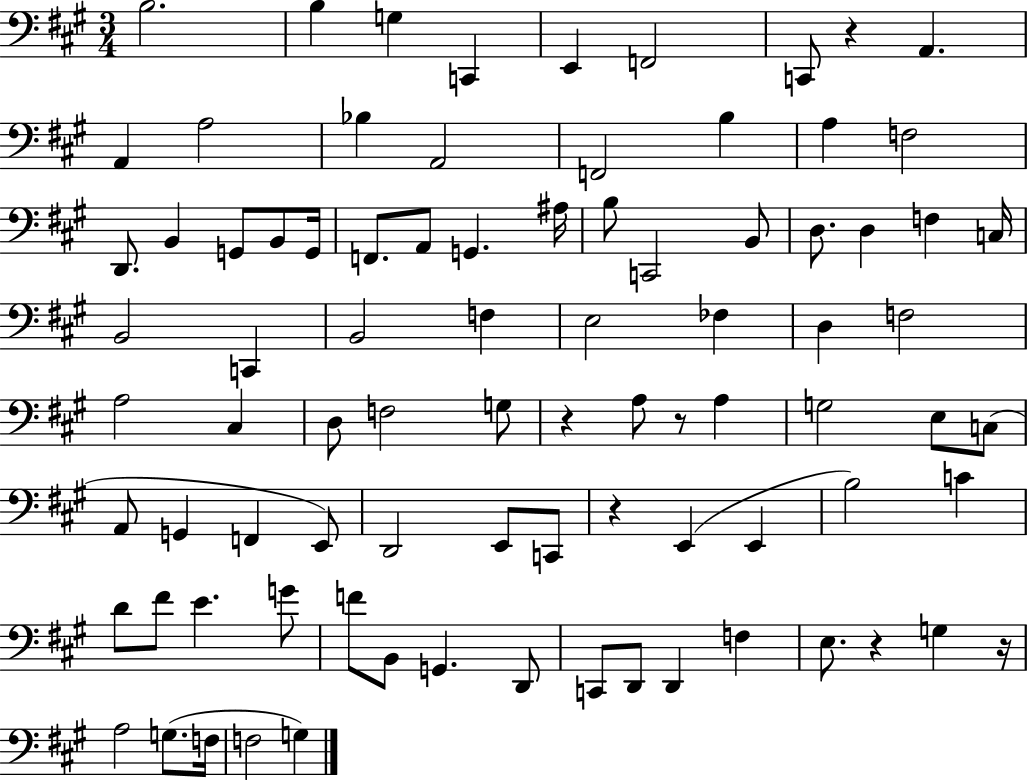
B3/h. B3/q G3/q C2/q E2/q F2/h C2/e R/q A2/q. A2/q A3/h Bb3/q A2/h F2/h B3/q A3/q F3/h D2/e. B2/q G2/e B2/e G2/s F2/e. A2/e G2/q. A#3/s B3/e C2/h B2/e D3/e. D3/q F3/q C3/s B2/h C2/q B2/h F3/q E3/h Fb3/q D3/q F3/h A3/h C#3/q D3/e F3/h G3/e R/q A3/e R/e A3/q G3/h E3/e C3/e A2/e G2/q F2/q E2/e D2/h E2/e C2/e R/q E2/q E2/q B3/h C4/q D4/e F#4/e E4/q. G4/e F4/e B2/e G2/q. D2/e C2/e D2/e D2/q F3/q E3/e. R/q G3/q R/s A3/h G3/e. F3/s F3/h G3/q